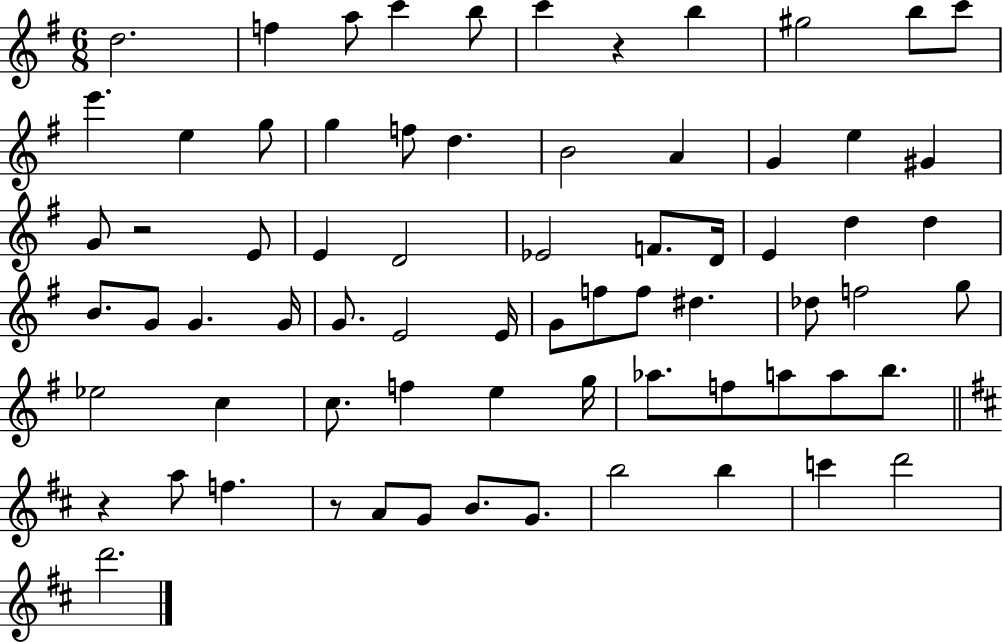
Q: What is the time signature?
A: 6/8